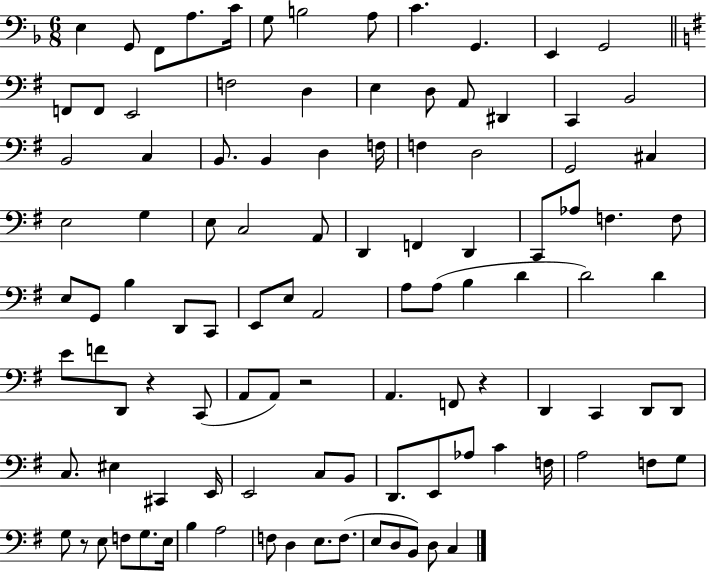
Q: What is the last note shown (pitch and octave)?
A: C3